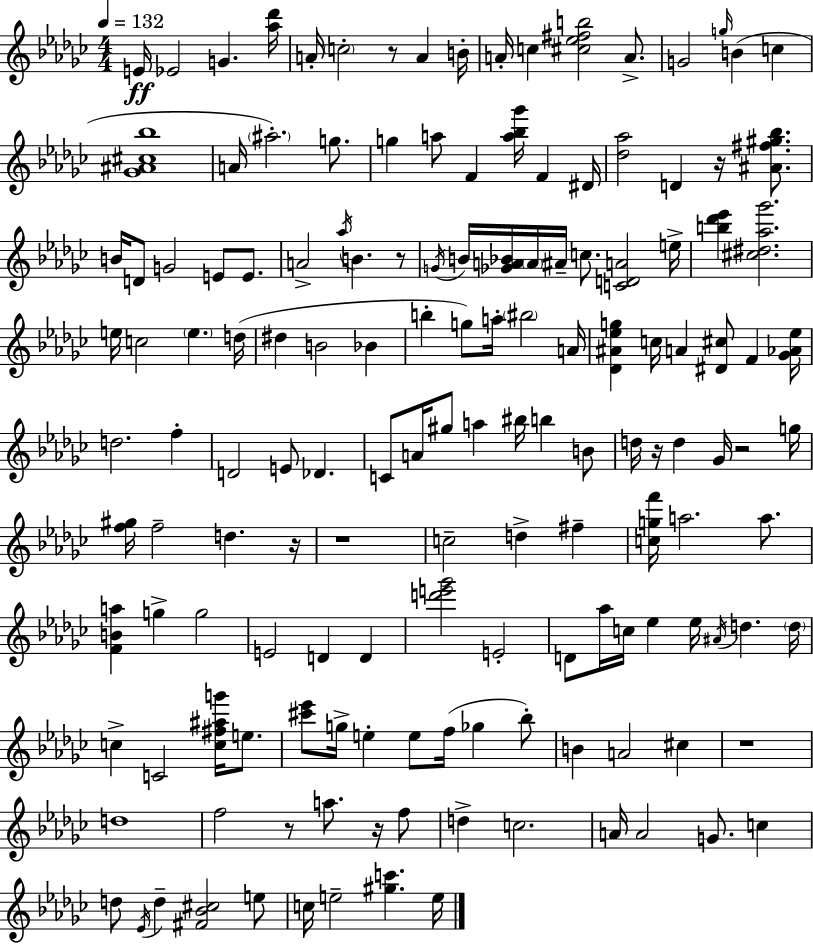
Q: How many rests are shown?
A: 10